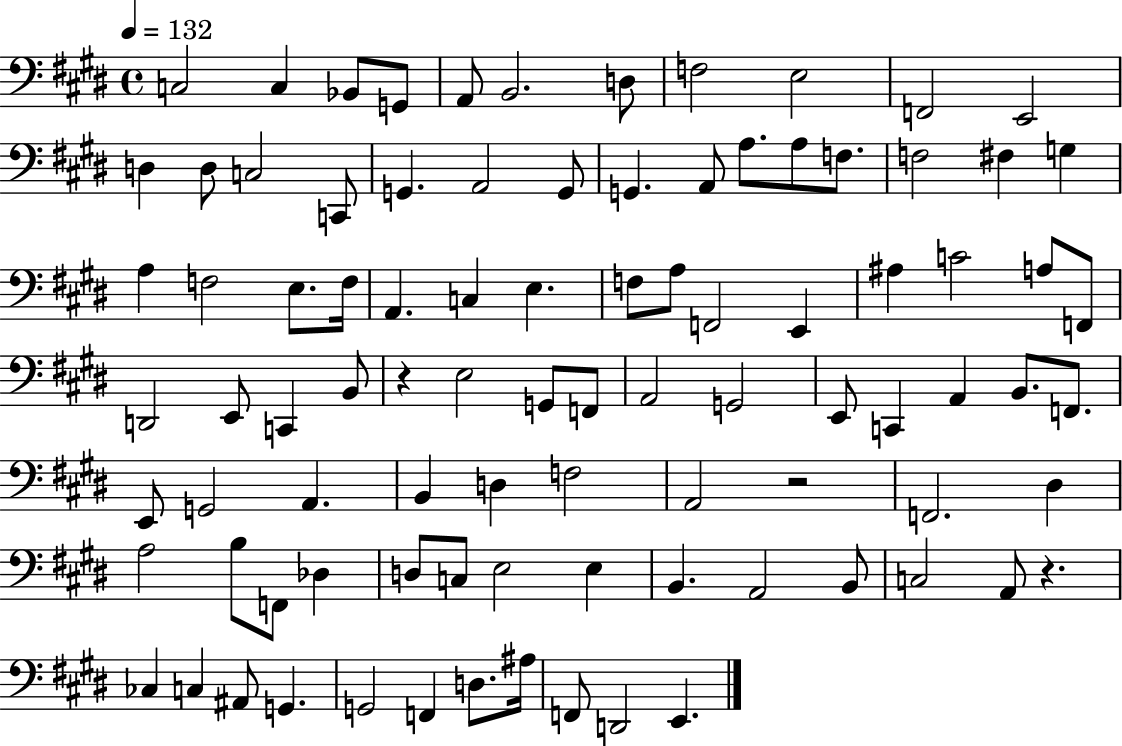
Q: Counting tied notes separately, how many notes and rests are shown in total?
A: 91